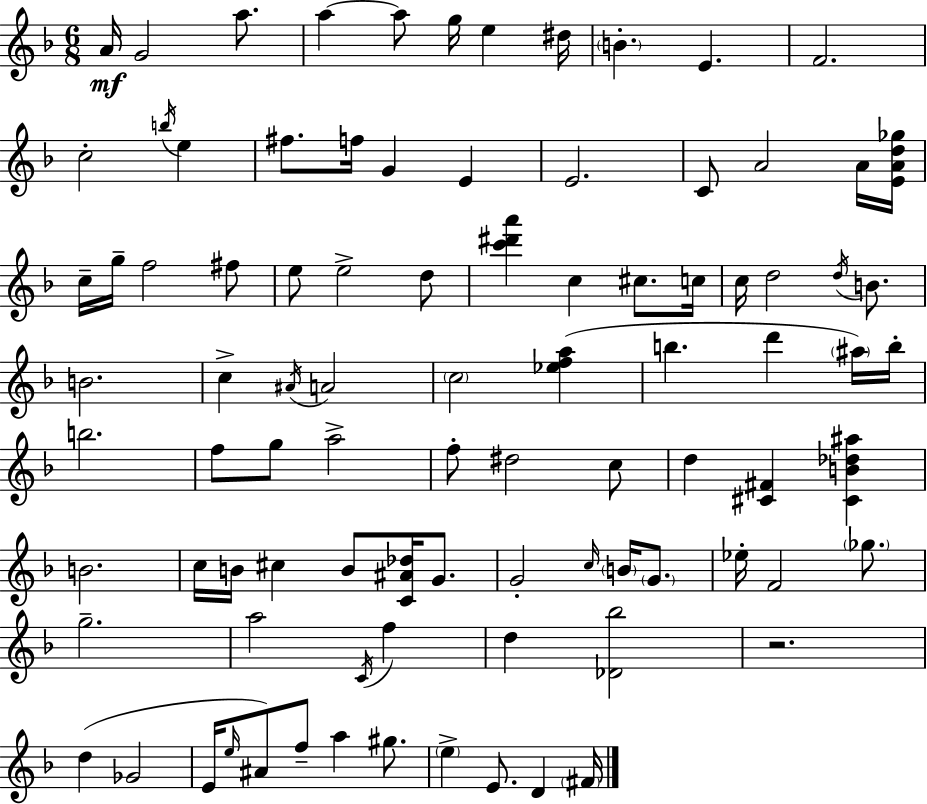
A4/s G4/h A5/e. A5/q A5/e G5/s E5/q D#5/s B4/q. E4/q. F4/h. C5/h {B5/s} E5/q F#5/e. F5/s G4/q E4/q E4/h. C4/e A4/h A4/s [E4,A4,D5,Gb5]/s C5/s G5/s F5/h F#5/e E5/e E5/h D5/e [C6,D#6,A6]/q C5/q C#5/e. C5/s C5/s D5/h {D5/s} B4/e. B4/h. C5/q {A#4/s} A4/h C5/h [Eb5,F5,A5]/q B5/q. D6/q A#5/s B5/s B5/h. F5/e G5/e A5/h F5/e D#5/h C5/e D5/q [C#4,F#4]/q [C#4,B4,Db5,A#5]/q B4/h. C5/s B4/s C#5/q B4/e [C4,A#4,Db5]/s G4/e. G4/h {C5/s} B4/s G4/e. Eb5/s F4/h Gb5/e. G5/h. A5/h {C4/s} F5/q D5/q [Db4,Bb5]/h R/h. D5/q Gb4/h E4/s {E5/s} A#4/e F5/e A5/q G#5/e. E5/q E4/e. D4/q F#4/s